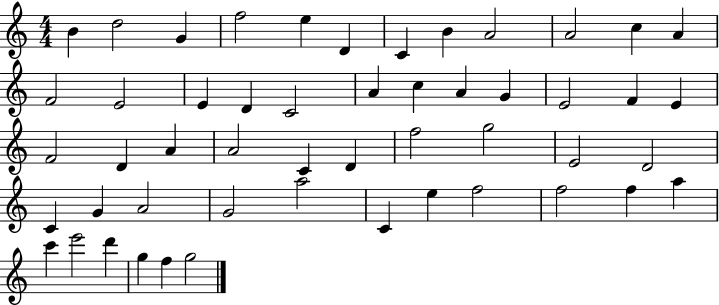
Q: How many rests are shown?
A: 0